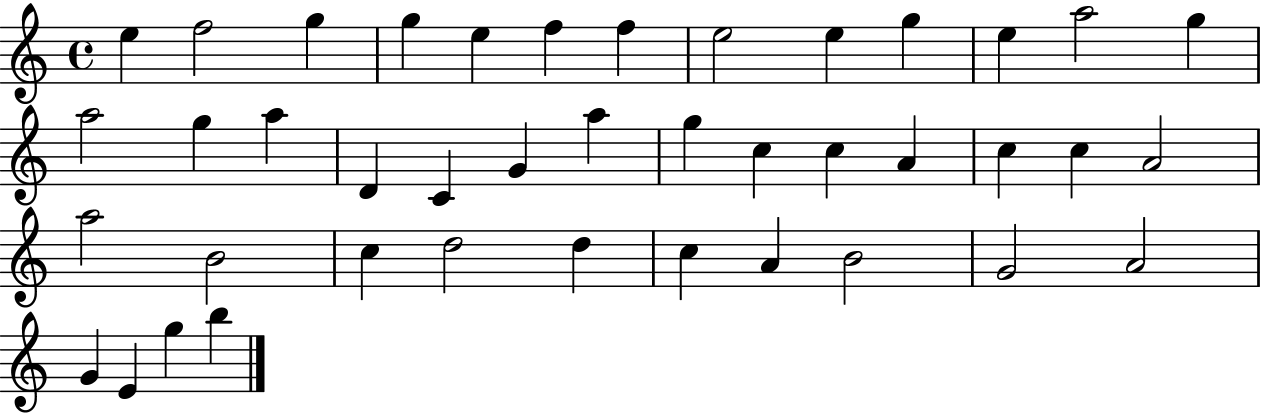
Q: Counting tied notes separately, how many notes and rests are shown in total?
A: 41